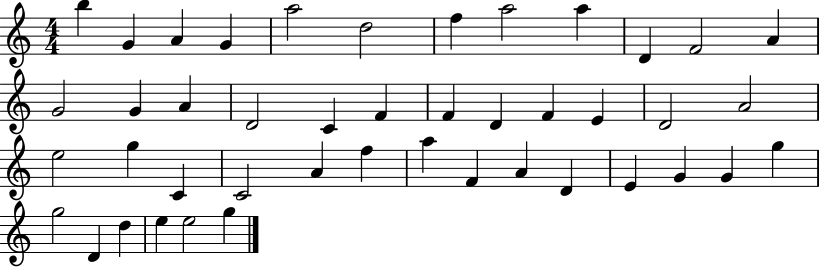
{
  \clef treble
  \numericTimeSignature
  \time 4/4
  \key c \major
  b''4 g'4 a'4 g'4 | a''2 d''2 | f''4 a''2 a''4 | d'4 f'2 a'4 | \break g'2 g'4 a'4 | d'2 c'4 f'4 | f'4 d'4 f'4 e'4 | d'2 a'2 | \break e''2 g''4 c'4 | c'2 a'4 f''4 | a''4 f'4 a'4 d'4 | e'4 g'4 g'4 g''4 | \break g''2 d'4 d''4 | e''4 e''2 g''4 | \bar "|."
}